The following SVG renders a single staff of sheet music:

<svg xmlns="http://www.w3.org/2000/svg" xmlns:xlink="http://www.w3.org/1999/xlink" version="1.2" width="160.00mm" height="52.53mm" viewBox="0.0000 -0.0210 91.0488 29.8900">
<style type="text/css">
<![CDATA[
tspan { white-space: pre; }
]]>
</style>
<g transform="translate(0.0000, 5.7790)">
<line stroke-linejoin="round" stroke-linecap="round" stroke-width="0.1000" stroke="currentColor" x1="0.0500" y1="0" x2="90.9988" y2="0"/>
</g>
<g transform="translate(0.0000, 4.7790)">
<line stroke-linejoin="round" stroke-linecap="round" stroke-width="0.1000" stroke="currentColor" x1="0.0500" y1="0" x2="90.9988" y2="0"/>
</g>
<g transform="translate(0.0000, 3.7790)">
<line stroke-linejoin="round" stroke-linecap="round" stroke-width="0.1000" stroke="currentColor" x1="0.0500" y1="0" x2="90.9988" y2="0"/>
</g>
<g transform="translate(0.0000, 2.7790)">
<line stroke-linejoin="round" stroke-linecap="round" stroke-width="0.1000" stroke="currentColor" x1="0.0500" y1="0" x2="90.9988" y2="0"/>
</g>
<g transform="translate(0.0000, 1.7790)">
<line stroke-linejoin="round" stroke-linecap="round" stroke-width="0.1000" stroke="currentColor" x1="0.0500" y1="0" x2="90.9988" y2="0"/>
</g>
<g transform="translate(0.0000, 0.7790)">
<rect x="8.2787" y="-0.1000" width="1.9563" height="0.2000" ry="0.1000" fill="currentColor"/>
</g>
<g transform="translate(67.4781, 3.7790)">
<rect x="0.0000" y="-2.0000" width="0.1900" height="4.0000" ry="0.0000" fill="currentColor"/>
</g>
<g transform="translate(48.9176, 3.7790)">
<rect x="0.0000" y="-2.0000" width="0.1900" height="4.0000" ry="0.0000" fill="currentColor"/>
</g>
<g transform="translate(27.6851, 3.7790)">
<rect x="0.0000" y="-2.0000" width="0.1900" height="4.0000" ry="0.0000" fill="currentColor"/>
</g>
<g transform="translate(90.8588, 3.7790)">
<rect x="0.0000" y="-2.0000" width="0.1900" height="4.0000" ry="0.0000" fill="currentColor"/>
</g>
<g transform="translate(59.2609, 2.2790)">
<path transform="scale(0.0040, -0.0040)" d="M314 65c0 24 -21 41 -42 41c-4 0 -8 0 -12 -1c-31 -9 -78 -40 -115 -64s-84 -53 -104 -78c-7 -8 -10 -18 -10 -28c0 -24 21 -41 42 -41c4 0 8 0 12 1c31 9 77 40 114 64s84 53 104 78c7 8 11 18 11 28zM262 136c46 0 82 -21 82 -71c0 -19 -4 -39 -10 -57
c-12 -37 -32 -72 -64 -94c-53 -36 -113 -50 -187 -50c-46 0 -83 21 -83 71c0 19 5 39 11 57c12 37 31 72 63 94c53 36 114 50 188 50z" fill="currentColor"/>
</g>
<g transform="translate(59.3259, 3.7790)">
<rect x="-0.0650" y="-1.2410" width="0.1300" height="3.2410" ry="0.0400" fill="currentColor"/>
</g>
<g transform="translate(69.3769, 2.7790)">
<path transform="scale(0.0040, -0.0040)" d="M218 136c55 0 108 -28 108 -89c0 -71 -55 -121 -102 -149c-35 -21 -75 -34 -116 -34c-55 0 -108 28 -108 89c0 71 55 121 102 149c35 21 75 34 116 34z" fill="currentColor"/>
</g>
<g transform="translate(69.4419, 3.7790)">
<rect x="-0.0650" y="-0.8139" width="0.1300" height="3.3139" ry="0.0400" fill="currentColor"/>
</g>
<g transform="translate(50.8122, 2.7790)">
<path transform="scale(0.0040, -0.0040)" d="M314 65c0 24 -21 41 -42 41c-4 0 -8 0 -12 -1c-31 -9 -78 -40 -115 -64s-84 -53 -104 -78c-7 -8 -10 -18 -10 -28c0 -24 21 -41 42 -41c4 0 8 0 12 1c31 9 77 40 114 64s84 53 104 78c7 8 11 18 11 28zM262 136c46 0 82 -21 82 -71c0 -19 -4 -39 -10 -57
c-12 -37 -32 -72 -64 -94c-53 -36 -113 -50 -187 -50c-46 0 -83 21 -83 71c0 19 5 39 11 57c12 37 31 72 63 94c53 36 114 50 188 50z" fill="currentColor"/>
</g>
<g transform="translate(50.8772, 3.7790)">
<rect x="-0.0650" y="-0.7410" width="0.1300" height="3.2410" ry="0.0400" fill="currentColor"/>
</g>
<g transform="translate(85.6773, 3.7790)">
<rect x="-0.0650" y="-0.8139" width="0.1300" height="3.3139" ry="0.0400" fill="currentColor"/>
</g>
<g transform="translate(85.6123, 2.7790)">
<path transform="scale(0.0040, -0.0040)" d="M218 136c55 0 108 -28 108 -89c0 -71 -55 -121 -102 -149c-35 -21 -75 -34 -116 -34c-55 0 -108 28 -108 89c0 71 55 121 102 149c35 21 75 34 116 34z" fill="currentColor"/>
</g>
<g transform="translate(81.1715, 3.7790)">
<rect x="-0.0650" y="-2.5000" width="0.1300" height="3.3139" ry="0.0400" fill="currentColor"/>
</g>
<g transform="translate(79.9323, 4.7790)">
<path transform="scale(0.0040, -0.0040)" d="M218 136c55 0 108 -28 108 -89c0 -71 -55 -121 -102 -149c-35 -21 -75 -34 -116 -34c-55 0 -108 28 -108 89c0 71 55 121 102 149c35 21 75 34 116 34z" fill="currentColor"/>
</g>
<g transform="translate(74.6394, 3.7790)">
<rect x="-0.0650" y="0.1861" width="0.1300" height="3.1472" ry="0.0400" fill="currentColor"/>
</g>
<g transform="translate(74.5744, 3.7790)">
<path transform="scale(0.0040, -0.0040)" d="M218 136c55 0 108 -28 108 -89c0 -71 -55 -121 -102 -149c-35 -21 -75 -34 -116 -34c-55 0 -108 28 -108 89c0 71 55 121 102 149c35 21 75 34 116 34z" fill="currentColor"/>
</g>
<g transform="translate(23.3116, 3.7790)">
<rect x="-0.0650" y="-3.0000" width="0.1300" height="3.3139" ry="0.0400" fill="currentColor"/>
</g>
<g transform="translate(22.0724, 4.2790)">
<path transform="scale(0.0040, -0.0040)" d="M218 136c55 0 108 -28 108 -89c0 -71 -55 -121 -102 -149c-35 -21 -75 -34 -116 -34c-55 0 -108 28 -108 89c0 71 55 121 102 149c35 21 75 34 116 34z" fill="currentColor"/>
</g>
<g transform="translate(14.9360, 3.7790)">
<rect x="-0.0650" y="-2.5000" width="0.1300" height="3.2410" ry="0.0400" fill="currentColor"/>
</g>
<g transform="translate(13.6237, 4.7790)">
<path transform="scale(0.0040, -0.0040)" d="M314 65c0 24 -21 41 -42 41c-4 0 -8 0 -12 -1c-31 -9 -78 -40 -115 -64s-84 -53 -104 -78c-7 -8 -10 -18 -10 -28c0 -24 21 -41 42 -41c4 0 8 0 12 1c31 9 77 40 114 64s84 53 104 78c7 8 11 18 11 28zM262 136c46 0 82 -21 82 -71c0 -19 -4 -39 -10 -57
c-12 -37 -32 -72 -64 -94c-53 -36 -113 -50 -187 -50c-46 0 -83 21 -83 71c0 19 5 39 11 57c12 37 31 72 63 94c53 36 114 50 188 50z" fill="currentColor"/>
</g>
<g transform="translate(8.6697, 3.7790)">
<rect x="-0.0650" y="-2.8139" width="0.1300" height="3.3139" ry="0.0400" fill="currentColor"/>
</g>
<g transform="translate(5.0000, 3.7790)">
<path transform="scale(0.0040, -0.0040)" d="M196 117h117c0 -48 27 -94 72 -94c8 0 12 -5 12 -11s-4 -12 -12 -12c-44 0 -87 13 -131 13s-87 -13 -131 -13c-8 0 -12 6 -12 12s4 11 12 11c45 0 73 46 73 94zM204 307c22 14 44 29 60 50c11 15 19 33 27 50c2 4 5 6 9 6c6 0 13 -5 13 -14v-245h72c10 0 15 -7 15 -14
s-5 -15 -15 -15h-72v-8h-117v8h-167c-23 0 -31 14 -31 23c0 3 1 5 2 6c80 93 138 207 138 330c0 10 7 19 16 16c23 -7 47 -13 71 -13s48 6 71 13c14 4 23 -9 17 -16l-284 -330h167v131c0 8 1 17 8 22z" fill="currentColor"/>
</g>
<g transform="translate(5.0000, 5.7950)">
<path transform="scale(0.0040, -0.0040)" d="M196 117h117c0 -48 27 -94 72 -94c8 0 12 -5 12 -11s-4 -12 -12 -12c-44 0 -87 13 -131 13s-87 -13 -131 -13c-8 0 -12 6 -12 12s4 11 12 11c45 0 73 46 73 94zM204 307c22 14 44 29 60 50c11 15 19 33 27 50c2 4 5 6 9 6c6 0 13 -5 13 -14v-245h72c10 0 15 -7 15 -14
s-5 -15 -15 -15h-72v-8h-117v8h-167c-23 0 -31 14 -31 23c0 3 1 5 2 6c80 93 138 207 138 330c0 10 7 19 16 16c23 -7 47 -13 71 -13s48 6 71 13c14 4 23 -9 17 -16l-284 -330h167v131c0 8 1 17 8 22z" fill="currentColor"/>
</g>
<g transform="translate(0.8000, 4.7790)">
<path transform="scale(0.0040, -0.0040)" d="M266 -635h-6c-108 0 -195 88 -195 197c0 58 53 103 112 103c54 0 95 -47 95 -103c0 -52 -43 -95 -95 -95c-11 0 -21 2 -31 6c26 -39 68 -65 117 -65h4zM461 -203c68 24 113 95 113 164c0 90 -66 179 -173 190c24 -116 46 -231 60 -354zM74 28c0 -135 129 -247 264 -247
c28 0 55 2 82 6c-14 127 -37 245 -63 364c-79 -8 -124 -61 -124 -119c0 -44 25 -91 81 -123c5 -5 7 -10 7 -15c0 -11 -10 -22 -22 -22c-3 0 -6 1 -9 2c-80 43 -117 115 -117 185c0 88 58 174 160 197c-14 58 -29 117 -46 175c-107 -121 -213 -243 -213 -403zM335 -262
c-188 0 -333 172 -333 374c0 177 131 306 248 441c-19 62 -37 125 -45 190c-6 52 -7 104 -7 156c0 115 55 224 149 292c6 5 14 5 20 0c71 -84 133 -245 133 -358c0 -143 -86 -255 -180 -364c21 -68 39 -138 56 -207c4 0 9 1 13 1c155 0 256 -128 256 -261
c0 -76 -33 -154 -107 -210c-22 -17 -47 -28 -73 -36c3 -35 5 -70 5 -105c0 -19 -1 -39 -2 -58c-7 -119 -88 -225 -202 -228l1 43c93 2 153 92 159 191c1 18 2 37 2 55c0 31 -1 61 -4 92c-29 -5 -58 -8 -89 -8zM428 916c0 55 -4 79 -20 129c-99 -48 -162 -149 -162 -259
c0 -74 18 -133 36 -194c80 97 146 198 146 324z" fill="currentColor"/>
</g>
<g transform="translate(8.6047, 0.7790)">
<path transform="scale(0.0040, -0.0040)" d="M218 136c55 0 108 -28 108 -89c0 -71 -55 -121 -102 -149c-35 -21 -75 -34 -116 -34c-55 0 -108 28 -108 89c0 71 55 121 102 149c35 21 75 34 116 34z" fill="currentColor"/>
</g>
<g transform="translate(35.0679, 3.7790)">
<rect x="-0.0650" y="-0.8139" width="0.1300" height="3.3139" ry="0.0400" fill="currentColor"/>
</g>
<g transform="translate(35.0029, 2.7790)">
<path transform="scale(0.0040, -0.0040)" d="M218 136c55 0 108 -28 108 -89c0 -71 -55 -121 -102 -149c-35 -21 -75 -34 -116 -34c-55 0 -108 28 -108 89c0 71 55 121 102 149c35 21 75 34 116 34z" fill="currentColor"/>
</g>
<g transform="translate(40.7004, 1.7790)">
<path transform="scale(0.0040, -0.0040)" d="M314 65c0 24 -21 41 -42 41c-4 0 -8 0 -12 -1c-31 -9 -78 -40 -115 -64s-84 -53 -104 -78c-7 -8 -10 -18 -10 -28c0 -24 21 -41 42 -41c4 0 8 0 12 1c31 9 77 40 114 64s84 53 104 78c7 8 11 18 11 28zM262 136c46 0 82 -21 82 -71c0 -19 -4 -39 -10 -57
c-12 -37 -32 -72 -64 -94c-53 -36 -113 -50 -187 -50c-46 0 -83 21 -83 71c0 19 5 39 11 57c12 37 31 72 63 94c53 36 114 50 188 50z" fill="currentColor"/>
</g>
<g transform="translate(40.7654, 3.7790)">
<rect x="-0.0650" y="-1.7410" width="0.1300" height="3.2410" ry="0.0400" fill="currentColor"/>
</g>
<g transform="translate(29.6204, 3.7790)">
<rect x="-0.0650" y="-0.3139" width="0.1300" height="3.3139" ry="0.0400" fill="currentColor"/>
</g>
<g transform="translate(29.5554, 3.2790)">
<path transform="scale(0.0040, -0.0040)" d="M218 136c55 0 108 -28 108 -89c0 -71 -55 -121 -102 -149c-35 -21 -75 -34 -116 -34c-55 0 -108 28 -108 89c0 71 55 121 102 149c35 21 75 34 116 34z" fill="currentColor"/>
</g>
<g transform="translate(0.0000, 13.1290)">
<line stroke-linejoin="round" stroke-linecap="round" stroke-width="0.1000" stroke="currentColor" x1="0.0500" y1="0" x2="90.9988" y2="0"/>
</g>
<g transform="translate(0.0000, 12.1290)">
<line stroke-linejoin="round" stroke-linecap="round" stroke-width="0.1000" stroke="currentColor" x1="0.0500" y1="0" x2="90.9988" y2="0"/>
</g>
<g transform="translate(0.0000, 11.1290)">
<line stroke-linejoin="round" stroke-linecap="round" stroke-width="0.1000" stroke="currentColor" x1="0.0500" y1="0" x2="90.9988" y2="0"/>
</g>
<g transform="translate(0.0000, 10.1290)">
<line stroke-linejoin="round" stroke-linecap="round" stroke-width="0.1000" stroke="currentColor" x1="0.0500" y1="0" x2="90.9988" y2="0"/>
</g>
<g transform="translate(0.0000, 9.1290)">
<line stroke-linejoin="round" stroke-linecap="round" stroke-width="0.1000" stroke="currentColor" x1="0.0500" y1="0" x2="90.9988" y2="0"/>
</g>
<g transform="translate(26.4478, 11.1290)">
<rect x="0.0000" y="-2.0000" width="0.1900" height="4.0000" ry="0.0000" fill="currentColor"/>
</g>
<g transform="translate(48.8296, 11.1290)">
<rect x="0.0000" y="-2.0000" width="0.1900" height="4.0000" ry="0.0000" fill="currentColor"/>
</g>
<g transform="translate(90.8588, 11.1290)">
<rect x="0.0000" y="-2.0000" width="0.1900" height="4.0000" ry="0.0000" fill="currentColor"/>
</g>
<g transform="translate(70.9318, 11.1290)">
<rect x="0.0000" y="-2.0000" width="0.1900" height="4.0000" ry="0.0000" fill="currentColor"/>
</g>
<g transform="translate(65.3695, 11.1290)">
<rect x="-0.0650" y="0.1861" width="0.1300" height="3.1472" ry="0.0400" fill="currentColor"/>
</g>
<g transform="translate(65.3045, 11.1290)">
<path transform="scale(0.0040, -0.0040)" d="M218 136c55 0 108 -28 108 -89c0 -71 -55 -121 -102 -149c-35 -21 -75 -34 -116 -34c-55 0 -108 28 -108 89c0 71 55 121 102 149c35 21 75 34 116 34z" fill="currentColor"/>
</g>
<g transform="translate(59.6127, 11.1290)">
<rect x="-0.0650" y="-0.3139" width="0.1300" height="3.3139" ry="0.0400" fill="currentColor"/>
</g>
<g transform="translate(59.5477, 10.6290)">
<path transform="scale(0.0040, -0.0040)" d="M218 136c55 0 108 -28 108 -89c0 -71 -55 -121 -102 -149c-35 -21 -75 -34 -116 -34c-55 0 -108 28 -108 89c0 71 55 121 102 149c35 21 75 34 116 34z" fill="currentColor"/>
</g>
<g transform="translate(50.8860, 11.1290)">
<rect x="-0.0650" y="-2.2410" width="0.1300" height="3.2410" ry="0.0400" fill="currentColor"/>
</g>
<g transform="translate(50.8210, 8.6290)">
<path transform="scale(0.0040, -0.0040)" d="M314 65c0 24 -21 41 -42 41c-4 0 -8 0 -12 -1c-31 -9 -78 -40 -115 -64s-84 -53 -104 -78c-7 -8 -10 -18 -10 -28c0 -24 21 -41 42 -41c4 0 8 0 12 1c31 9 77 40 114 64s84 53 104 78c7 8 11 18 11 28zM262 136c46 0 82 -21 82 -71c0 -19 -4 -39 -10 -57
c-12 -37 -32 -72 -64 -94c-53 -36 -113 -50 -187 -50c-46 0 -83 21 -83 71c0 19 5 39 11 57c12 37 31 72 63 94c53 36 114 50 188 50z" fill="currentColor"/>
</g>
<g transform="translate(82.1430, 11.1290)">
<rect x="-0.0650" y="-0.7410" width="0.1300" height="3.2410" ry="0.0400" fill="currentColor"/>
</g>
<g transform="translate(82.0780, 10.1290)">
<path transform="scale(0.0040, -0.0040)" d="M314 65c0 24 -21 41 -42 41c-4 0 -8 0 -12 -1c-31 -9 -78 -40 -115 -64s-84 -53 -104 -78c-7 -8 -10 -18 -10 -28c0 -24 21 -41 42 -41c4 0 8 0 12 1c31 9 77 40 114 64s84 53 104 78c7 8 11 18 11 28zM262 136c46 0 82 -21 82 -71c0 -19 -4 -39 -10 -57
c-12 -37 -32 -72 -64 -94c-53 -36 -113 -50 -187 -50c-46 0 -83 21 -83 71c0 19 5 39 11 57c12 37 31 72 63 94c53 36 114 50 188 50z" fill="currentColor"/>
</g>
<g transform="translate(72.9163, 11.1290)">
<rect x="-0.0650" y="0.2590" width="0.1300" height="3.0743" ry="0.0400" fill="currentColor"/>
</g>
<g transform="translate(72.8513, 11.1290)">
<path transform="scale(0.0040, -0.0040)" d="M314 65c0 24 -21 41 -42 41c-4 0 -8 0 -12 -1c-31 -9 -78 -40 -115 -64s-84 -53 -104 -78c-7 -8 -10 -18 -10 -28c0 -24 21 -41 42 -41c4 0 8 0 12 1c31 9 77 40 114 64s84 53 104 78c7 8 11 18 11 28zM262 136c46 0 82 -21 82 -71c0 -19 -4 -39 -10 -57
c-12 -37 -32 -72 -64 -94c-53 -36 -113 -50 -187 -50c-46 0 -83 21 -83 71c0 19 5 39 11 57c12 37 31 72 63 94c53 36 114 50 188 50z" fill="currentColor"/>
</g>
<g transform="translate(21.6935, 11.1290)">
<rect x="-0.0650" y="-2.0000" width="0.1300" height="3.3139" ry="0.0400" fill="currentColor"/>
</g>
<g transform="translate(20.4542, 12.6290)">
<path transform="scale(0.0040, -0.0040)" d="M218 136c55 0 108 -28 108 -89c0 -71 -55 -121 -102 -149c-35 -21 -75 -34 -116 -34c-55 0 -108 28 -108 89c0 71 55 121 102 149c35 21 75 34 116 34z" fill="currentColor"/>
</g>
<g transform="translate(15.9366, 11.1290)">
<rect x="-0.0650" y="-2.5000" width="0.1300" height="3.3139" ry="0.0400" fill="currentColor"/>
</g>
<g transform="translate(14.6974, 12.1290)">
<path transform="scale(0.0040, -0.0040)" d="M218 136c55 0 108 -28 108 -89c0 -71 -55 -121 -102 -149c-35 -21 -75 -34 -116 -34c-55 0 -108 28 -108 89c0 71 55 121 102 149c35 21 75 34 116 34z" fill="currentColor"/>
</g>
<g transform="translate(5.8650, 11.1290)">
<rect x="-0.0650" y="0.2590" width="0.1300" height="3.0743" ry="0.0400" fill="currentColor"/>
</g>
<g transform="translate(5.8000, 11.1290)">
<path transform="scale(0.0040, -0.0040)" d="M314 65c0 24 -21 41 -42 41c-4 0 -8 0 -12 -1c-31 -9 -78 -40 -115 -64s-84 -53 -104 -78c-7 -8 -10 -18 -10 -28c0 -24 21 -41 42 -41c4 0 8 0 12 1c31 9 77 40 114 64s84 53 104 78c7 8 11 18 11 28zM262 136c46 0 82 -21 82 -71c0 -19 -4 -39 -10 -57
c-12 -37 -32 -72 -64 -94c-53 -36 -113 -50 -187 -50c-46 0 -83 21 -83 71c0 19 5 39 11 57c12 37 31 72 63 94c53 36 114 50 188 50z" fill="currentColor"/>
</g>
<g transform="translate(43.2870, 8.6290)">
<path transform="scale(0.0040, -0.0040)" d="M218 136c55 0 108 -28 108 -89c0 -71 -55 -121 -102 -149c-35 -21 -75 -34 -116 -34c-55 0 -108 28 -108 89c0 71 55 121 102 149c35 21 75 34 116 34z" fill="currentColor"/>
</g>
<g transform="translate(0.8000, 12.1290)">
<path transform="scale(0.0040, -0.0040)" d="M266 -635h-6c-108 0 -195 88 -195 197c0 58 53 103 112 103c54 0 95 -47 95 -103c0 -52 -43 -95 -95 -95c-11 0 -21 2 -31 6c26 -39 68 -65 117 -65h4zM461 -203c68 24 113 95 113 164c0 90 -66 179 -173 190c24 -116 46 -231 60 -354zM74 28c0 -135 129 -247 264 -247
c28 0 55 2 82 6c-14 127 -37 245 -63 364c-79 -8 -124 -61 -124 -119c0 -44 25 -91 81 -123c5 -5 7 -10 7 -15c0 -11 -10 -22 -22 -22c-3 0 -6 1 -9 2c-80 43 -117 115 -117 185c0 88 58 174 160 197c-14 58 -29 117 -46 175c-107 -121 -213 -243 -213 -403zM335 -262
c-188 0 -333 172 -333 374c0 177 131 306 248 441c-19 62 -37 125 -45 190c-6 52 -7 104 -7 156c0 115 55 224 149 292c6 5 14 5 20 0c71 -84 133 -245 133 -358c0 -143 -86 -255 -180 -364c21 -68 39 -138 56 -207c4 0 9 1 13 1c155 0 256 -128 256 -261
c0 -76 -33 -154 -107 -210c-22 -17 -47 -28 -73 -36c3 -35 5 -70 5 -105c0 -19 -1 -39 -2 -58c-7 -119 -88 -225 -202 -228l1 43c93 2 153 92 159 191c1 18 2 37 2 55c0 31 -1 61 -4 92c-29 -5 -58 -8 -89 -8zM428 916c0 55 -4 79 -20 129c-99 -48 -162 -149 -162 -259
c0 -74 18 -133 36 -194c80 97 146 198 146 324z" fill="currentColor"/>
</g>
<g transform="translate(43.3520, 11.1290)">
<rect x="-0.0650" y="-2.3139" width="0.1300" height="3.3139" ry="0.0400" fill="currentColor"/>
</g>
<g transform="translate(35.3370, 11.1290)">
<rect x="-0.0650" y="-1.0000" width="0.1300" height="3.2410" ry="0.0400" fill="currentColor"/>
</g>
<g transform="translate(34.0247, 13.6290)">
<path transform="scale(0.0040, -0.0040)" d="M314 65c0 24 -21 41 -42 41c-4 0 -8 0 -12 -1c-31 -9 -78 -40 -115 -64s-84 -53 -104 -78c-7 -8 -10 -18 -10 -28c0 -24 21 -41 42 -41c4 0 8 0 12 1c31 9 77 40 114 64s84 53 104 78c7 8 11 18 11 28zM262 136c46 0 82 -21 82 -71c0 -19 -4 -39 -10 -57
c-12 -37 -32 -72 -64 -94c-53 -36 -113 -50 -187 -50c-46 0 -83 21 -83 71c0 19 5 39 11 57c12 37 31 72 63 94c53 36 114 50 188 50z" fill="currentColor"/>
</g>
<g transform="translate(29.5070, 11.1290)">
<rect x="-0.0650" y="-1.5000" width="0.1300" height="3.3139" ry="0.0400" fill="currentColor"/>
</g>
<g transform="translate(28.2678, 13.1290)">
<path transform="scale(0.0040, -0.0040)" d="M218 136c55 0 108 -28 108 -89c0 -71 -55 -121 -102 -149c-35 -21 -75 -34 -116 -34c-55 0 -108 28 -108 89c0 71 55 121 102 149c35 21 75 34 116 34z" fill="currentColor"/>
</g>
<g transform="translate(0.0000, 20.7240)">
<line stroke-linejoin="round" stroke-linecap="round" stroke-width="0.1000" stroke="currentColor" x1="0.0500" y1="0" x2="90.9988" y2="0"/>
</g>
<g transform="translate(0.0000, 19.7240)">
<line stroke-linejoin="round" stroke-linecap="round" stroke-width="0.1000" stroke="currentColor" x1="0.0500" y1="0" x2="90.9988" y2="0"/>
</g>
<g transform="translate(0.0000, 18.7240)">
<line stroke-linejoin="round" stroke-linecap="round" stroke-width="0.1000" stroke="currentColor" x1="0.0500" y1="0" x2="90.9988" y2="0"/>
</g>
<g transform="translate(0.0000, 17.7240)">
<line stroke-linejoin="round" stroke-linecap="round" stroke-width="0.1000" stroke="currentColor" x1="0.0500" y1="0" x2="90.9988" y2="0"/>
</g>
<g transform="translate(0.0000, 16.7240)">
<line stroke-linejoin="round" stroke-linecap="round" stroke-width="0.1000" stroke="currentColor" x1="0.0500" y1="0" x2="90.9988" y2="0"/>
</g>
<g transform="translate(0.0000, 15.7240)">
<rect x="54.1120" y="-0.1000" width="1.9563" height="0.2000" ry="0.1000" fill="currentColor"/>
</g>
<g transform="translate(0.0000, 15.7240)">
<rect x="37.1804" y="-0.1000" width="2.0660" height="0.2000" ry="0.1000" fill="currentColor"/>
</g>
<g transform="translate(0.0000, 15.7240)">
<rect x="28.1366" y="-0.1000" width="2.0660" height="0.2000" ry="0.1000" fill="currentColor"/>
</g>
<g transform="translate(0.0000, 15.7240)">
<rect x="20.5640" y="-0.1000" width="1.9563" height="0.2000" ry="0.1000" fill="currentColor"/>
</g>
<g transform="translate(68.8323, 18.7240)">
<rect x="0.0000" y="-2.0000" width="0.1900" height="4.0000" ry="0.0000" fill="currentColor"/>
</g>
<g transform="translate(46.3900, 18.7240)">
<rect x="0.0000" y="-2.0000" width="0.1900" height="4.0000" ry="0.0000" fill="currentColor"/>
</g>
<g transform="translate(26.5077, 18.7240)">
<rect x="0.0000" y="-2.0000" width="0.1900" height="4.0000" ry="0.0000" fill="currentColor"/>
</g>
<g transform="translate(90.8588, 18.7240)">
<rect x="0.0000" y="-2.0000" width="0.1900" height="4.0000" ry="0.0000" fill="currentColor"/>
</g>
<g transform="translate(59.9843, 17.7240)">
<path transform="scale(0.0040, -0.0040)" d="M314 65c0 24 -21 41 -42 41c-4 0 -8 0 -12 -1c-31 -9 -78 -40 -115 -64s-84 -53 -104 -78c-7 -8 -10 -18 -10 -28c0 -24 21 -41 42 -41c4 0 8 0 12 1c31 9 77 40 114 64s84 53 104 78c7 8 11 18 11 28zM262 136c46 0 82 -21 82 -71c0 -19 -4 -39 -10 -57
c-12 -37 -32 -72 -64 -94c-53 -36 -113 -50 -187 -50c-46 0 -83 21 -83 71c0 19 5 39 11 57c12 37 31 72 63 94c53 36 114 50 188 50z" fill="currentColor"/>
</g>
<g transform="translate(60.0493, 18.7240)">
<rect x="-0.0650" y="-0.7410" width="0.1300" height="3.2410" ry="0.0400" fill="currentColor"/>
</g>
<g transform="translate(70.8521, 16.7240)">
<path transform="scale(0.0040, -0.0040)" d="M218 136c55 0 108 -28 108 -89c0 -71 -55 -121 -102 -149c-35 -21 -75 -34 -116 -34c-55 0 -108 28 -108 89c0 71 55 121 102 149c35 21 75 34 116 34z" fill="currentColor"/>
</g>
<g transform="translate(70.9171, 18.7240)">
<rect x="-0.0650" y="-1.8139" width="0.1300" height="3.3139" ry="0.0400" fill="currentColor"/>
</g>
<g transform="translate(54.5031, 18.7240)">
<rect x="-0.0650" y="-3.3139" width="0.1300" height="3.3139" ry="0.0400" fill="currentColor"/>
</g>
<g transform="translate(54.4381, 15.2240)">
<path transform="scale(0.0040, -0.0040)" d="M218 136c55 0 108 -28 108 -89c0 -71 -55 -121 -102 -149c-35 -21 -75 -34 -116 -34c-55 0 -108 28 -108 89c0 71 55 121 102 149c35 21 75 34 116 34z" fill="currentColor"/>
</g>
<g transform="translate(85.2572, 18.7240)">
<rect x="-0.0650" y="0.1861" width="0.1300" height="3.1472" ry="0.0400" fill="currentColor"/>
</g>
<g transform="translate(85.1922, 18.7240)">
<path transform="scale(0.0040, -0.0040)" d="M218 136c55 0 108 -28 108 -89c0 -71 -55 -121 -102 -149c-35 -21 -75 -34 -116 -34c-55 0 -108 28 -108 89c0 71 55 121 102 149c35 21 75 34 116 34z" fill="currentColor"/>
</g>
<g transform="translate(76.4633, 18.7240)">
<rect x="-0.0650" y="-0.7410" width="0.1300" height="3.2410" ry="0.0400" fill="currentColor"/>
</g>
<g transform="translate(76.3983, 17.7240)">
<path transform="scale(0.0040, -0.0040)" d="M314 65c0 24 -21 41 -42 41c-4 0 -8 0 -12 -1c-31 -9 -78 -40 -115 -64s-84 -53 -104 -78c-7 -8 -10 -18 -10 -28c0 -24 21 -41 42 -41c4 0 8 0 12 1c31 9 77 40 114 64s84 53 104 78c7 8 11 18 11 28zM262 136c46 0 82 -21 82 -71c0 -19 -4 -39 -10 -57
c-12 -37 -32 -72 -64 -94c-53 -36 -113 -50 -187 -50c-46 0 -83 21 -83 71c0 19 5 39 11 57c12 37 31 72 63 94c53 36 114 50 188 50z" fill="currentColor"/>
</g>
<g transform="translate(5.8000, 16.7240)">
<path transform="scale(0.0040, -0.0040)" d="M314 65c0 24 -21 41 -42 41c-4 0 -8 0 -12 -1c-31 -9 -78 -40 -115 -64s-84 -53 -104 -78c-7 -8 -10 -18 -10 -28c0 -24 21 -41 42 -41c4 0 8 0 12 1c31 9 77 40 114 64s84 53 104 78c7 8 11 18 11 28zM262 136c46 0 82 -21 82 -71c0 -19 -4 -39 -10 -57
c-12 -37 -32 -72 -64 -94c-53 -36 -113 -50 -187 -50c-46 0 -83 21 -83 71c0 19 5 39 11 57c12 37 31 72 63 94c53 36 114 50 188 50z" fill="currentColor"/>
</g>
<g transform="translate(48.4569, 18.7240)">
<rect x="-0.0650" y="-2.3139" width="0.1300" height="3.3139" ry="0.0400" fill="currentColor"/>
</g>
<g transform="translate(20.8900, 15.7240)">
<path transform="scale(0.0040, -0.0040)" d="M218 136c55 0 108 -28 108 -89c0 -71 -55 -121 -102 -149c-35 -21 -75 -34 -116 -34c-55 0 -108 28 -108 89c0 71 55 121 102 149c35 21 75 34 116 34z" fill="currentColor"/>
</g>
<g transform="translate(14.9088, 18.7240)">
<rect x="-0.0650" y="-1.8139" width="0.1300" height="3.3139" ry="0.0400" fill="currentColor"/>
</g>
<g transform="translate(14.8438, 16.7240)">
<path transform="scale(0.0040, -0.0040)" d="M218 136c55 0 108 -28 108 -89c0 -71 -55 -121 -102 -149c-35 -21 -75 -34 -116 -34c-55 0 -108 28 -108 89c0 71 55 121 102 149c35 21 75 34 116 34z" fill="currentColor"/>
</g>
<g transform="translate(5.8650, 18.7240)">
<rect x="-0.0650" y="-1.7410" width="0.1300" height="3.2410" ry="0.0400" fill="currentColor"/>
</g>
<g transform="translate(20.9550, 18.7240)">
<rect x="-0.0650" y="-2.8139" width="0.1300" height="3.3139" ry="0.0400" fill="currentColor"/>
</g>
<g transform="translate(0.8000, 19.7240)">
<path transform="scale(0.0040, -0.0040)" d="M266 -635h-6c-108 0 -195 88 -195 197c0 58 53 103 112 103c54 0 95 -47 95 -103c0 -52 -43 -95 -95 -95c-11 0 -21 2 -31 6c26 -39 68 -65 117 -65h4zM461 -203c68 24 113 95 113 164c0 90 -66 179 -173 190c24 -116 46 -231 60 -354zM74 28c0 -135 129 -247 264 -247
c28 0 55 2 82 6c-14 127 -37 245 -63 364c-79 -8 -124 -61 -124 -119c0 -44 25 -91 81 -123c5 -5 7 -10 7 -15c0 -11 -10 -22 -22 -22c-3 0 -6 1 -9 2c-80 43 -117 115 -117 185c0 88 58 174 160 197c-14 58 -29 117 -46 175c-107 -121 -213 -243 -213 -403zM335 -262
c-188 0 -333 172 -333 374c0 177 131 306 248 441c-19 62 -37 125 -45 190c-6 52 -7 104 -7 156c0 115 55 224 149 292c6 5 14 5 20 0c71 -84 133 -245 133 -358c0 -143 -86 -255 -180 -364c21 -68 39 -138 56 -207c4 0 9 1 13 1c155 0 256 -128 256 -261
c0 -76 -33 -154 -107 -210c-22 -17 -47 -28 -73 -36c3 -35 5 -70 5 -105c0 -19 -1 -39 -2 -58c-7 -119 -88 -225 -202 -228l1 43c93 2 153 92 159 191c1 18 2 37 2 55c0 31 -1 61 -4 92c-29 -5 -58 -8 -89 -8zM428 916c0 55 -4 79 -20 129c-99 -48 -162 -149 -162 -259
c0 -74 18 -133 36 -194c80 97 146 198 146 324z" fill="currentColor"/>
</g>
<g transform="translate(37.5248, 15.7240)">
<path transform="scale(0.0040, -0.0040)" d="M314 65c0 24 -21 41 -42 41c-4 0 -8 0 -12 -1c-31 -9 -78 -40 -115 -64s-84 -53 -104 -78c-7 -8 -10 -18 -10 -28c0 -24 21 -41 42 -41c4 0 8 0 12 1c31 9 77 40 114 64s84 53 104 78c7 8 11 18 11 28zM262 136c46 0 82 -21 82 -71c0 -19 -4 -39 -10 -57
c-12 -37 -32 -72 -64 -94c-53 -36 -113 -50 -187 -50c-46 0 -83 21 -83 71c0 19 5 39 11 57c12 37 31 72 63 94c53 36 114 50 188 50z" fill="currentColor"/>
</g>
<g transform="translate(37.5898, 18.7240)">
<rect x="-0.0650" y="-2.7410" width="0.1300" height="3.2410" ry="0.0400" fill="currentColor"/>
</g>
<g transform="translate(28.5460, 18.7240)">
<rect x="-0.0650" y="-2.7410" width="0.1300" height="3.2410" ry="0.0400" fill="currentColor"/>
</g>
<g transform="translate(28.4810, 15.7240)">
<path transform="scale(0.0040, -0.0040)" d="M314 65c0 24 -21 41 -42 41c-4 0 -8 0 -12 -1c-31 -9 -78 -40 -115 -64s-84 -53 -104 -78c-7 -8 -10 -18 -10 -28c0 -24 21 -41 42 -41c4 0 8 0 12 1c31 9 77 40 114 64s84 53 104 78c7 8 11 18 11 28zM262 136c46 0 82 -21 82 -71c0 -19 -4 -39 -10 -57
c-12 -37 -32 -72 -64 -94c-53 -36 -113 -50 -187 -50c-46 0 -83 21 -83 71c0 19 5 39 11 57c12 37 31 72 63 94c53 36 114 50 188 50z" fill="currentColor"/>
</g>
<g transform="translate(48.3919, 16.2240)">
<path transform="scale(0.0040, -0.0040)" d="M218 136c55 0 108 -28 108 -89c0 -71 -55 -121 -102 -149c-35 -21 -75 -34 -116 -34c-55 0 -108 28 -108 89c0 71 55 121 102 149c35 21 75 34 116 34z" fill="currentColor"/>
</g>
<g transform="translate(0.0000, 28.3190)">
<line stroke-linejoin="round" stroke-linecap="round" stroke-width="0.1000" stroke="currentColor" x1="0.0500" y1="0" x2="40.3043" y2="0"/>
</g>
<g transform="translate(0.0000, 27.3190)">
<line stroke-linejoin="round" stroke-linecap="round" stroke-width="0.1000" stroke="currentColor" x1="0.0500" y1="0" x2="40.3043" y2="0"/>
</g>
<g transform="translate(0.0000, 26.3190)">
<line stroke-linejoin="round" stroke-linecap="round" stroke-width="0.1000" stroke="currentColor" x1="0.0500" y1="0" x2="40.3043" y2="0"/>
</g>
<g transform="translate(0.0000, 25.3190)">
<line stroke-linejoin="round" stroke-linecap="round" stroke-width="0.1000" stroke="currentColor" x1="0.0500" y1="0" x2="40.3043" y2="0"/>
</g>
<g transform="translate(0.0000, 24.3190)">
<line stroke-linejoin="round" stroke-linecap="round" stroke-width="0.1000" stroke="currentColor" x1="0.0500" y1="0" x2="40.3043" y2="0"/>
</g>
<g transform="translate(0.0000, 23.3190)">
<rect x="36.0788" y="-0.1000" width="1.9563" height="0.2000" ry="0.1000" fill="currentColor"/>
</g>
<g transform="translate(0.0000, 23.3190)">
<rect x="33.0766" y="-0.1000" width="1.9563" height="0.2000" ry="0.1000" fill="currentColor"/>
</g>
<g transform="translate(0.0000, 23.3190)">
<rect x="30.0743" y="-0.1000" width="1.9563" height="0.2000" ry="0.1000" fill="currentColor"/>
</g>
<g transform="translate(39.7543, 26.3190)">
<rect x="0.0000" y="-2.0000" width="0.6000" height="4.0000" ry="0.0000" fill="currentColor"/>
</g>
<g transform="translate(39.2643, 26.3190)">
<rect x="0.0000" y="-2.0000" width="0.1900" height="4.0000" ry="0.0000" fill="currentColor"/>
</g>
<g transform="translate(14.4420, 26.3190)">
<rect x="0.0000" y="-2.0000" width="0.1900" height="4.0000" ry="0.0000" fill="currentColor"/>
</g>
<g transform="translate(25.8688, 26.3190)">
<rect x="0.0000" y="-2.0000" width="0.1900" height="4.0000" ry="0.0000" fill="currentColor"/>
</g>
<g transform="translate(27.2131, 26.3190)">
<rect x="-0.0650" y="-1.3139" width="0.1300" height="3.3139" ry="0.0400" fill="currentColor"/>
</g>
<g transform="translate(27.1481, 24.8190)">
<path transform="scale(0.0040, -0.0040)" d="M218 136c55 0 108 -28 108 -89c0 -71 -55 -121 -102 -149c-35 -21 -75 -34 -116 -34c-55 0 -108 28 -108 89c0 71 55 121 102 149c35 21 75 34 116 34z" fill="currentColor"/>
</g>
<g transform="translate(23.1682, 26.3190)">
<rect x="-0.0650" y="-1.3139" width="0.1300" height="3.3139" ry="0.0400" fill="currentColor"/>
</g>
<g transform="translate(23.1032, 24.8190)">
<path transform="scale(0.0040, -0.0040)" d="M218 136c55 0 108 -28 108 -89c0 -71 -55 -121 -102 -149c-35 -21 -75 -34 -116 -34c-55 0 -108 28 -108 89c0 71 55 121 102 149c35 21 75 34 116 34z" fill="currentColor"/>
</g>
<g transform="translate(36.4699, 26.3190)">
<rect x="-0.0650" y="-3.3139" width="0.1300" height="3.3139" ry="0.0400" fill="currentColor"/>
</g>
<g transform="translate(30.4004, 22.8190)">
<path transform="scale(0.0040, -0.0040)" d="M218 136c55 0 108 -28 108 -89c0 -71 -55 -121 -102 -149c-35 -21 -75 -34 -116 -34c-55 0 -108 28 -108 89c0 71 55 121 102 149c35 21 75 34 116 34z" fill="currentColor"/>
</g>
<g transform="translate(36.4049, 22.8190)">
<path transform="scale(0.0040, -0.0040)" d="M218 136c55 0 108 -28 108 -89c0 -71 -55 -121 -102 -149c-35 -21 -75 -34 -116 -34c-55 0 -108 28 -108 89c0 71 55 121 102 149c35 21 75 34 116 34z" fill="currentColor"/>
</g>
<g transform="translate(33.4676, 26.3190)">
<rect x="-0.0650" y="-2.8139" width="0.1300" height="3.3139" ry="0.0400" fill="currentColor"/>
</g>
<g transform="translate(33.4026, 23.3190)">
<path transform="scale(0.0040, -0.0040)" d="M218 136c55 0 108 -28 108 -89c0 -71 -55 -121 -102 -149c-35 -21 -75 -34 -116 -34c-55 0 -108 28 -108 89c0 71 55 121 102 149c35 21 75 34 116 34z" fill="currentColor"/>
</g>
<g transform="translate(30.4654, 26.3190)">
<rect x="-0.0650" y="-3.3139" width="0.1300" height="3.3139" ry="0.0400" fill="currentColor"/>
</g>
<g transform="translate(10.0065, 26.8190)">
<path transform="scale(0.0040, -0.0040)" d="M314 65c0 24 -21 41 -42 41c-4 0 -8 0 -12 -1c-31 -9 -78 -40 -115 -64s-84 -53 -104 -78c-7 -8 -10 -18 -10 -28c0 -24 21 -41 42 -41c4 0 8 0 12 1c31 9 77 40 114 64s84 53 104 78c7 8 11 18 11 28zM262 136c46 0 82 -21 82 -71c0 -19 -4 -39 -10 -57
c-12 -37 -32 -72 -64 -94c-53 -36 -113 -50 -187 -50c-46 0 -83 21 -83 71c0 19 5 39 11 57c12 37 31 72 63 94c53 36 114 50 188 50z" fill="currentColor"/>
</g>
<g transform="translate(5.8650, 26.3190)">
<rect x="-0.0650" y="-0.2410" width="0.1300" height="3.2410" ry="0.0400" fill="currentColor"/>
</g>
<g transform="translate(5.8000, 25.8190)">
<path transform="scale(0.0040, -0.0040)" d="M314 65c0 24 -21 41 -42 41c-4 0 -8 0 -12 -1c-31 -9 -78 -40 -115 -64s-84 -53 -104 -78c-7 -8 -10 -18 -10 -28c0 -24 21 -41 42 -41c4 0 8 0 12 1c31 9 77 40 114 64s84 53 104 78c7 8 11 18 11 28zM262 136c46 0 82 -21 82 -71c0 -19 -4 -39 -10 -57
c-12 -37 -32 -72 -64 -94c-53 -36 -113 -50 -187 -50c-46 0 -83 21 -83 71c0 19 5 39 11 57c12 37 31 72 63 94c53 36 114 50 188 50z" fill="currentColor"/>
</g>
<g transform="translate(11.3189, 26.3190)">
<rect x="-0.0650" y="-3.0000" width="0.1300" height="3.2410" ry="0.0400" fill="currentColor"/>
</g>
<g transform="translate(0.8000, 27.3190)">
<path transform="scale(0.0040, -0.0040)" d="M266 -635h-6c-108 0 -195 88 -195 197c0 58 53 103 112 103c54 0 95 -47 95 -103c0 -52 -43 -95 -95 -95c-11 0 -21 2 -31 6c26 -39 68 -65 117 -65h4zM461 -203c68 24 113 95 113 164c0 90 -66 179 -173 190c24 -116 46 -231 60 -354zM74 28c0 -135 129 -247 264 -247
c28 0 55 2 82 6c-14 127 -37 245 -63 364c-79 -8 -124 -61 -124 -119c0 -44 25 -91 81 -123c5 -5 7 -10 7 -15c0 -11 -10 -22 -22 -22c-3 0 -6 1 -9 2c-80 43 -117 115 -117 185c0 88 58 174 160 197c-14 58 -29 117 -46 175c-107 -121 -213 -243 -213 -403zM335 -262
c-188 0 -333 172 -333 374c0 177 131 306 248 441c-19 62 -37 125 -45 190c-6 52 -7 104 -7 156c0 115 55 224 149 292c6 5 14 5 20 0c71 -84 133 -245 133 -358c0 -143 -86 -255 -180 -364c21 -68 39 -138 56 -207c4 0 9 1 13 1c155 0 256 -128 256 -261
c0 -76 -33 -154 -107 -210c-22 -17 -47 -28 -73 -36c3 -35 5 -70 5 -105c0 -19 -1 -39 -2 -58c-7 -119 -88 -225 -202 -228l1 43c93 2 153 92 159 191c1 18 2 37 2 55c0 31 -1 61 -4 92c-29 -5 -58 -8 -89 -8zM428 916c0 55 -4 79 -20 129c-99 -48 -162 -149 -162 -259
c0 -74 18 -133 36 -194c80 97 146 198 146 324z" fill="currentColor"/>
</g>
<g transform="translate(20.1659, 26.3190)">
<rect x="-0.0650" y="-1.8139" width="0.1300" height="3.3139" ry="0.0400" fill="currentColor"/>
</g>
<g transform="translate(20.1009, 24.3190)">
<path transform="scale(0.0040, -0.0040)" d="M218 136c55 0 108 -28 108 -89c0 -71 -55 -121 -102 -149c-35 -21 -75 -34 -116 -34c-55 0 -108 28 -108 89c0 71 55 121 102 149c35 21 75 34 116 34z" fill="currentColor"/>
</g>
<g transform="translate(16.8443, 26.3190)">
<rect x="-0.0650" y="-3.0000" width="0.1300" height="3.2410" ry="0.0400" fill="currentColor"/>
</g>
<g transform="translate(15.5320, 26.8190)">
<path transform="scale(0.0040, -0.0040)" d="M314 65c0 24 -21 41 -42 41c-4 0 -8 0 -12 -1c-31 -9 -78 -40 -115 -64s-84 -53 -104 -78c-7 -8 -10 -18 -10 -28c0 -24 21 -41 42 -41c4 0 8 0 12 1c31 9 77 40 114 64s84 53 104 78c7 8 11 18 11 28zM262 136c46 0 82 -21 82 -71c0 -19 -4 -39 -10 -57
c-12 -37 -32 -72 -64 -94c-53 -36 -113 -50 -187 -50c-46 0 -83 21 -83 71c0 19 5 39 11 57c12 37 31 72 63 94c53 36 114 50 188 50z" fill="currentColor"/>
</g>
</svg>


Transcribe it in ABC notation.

X:1
T:
M:4/4
L:1/8
K:C
a2 G4 A2 | c2 d2 f4 | d4 e4 | d2 B2 G2 d2 |
B4 G2 F2 | E2 D4 g2 | g4 c2 B2 | B4 d4 |
f4 f2 a2 | a4 a4 | g2 b2 d4 | f2 d4 B2 |
c4 A4 | A4 f2 e2 | e2 b2 a2 b2 |]